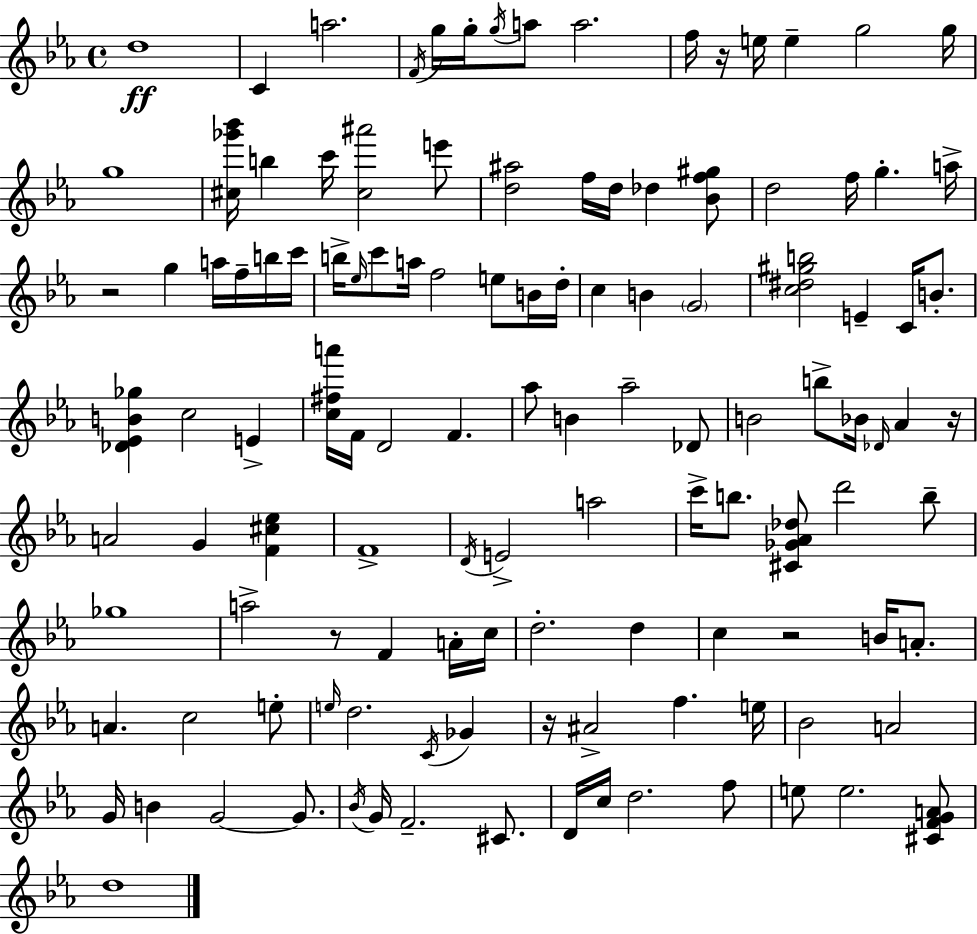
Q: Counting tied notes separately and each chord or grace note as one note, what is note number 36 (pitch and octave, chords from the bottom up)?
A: Eb5